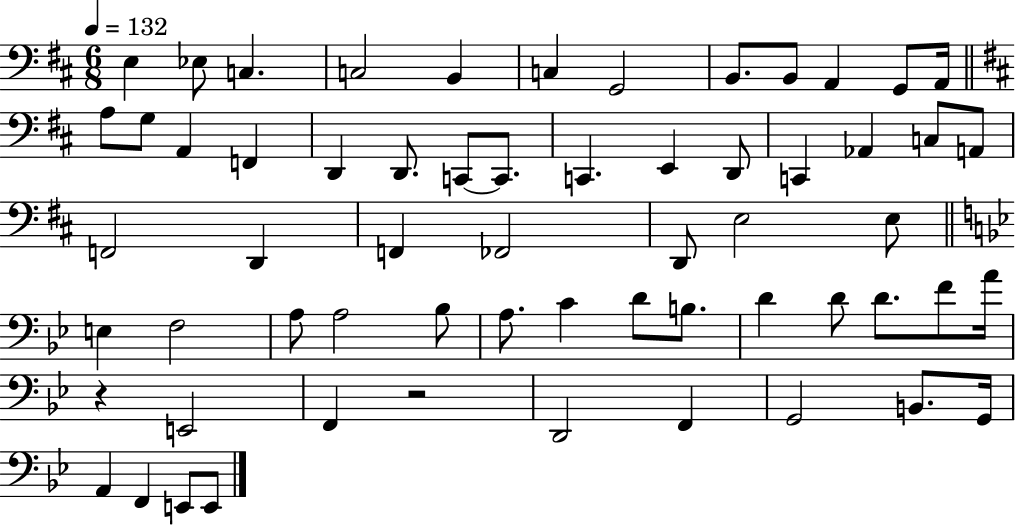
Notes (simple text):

E3/q Eb3/e C3/q. C3/h B2/q C3/q G2/h B2/e. B2/e A2/q G2/e A2/s A3/e G3/e A2/q F2/q D2/q D2/e. C2/e C2/e. C2/q. E2/q D2/e C2/q Ab2/q C3/e A2/e F2/h D2/q F2/q Fb2/h D2/e E3/h E3/e E3/q F3/h A3/e A3/h Bb3/e A3/e. C4/q D4/e B3/e. D4/q D4/e D4/e. F4/e A4/s R/q E2/h F2/q R/h D2/h F2/q G2/h B2/e. G2/s A2/q F2/q E2/e E2/e